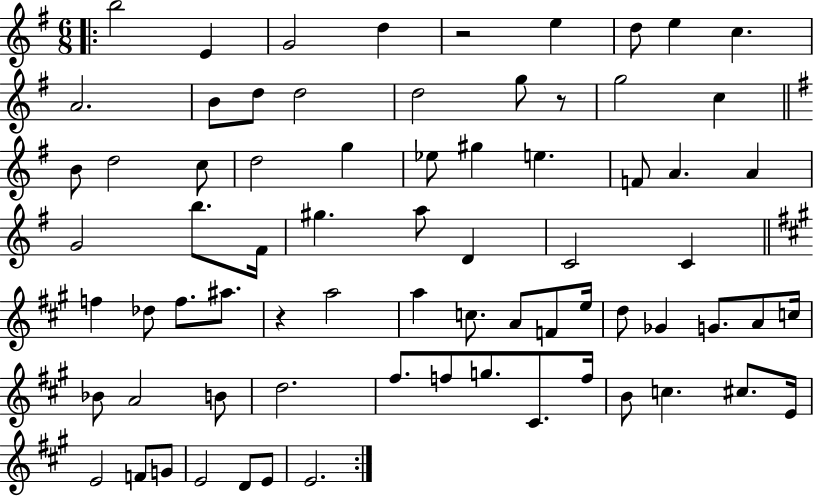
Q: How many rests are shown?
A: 3